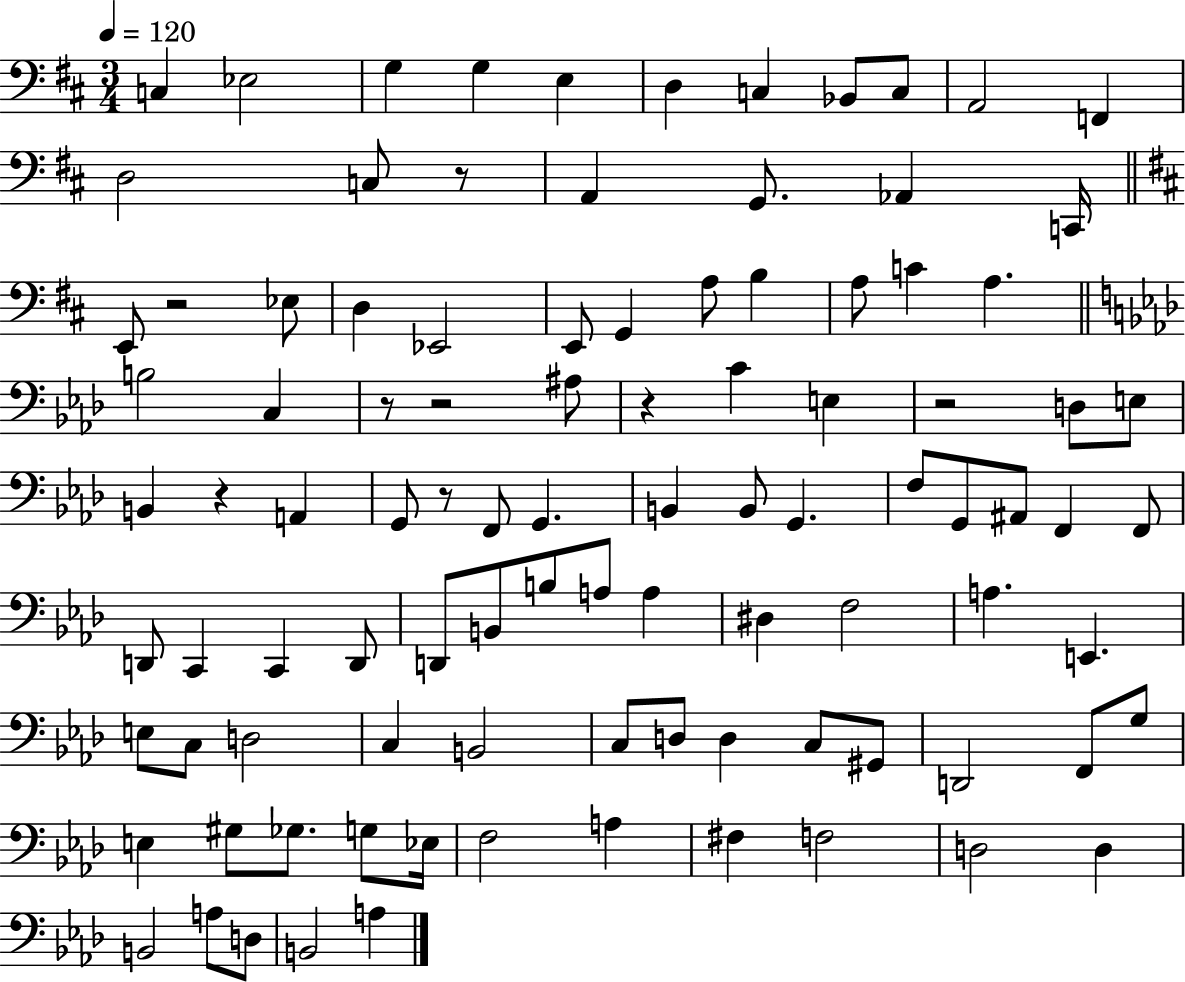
C3/q Eb3/h G3/q G3/q E3/q D3/q C3/q Bb2/e C3/e A2/h F2/q D3/h C3/e R/e A2/q G2/e. Ab2/q C2/s E2/e R/h Eb3/e D3/q Eb2/h E2/e G2/q A3/e B3/q A3/e C4/q A3/q. B3/h C3/q R/e R/h A#3/e R/q C4/q E3/q R/h D3/e E3/e B2/q R/q A2/q G2/e R/e F2/e G2/q. B2/q B2/e G2/q. F3/e G2/e A#2/e F2/q F2/e D2/e C2/q C2/q D2/e D2/e B2/e B3/e A3/e A3/q D#3/q F3/h A3/q. E2/q. E3/e C3/e D3/h C3/q B2/h C3/e D3/e D3/q C3/e G#2/e D2/h F2/e G3/e E3/q G#3/e Gb3/e. G3/e Eb3/s F3/h A3/q F#3/q F3/h D3/h D3/q B2/h A3/e D3/e B2/h A3/q